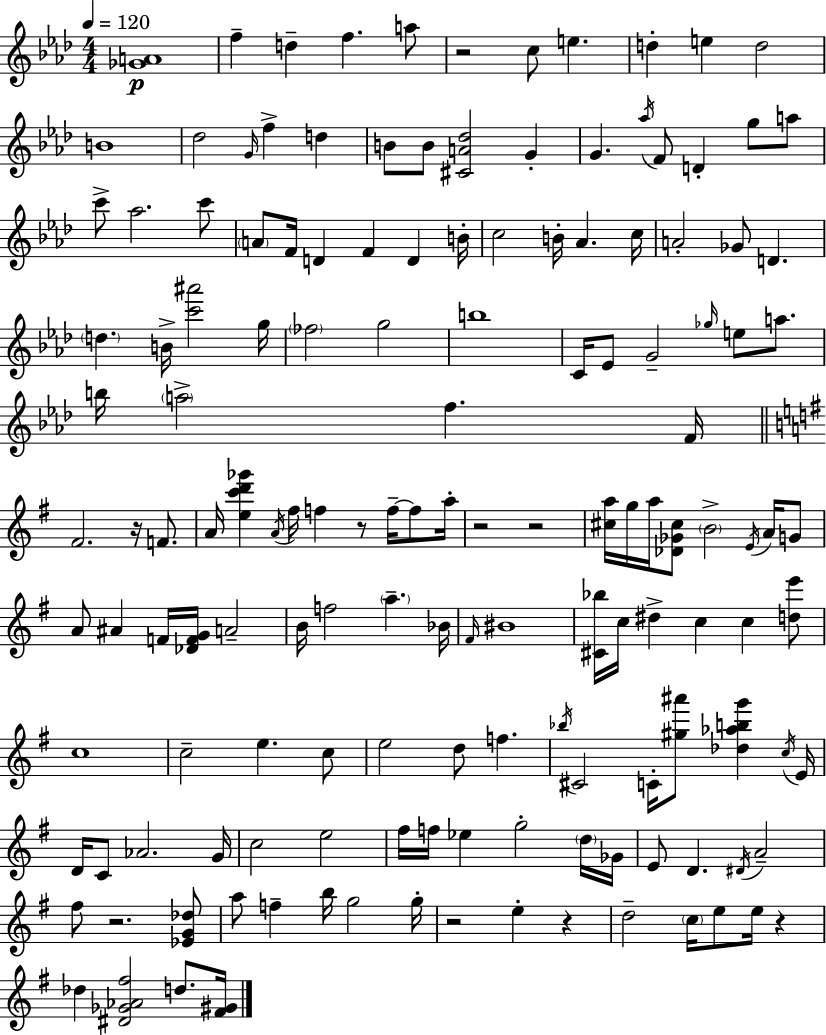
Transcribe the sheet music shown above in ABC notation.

X:1
T:
M:4/4
L:1/8
Q:1/4=120
K:Fm
!p![_G=A]8 | !tenuto!f2 !tenuto!=d2 f3 =a | z4 c =e3 | .=d2 =e2 =d4 |
=B8 | d4 {G/2} !accent!f2 =d2 | =B =B [^C=Ad]4 .G2 | G3 {/a/2} F .=D2 g =a |
!accent!c' a6 c' | =A F/2 =D2 F2 =D2 .=B/2 | c4 .=B/2 A3 c/2 | .=A4 _G =D3 |
=d3 !accent!=B/2 [c'^a']4 g/2 | _f4 g4 | =b8 | C/2 E !tenuto!G4 {_g/2} =e =a3/2 |
=b/2 !accent!=a4 f3 F/2 ||
K:Em
F6 z/2 =F3/2 | A/2 [ec'd'_g']2 {/A/2} f/2 =f2 z !tenuto!=f/2- =f .a/2 | z4 z4 | [^ca]/2 g/2 a/2 [_D_G^c] !accent!B4 {/E/2} A/2 =G |
A ^A2 =F/2 [_D=FG]/2 !tenuto!=A4 | B/2 =f4 !tenuto!a3 _B/2 | {F/2} ^B8 | [^C_b]/2 =c/2 !accent!^d2 =c2 =c2 [=de'] |
c8 | !tenuto!c4 e3 c | e4 d =f3 | {/_b/2} ^C4 .=C/2 [^g^a'] [_d_a=b=g']2 {/=c/2} E/2 |
D/2 C _A6 G/2 | c4 e4 | f/2 =f/2 _e2 .g4 d/2 _G/2 | E D3 {/^D/2} !tenuto!A4 |
f z6 [_EG_d] | a !tenuto!=f2 b/2 g4 .g/2 | z4 .e2 z2 | !tenuto!d4 c/2 e e/2 z2 |
_d2 [^D_G_Af]4 =d3/2 [F^G]/2 |]